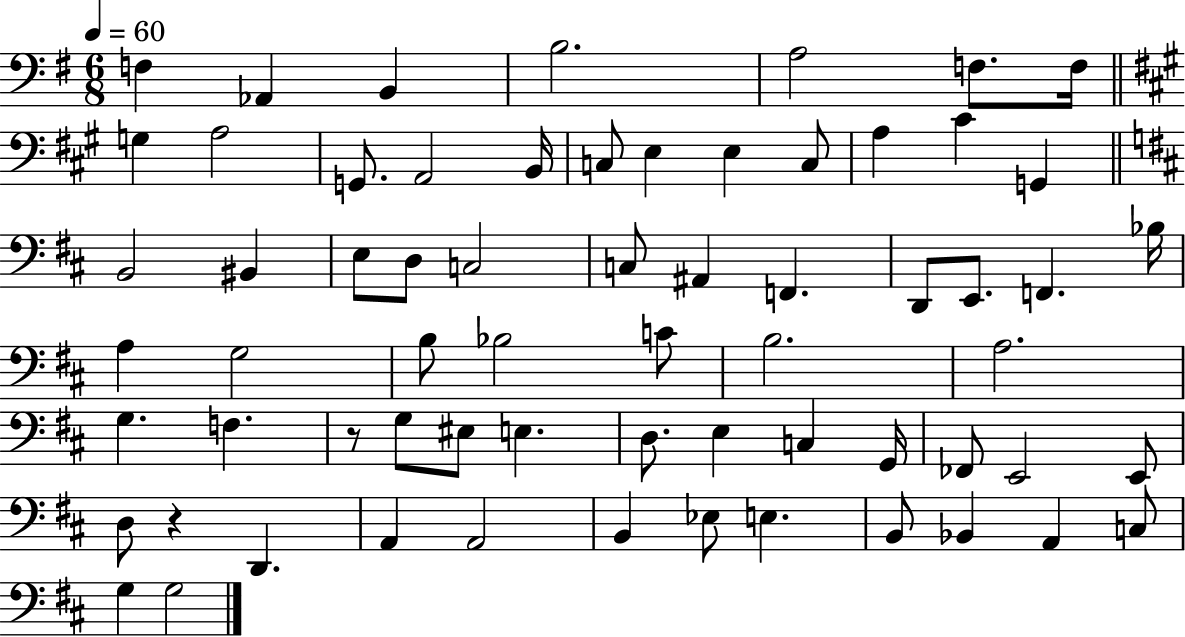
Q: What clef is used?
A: bass